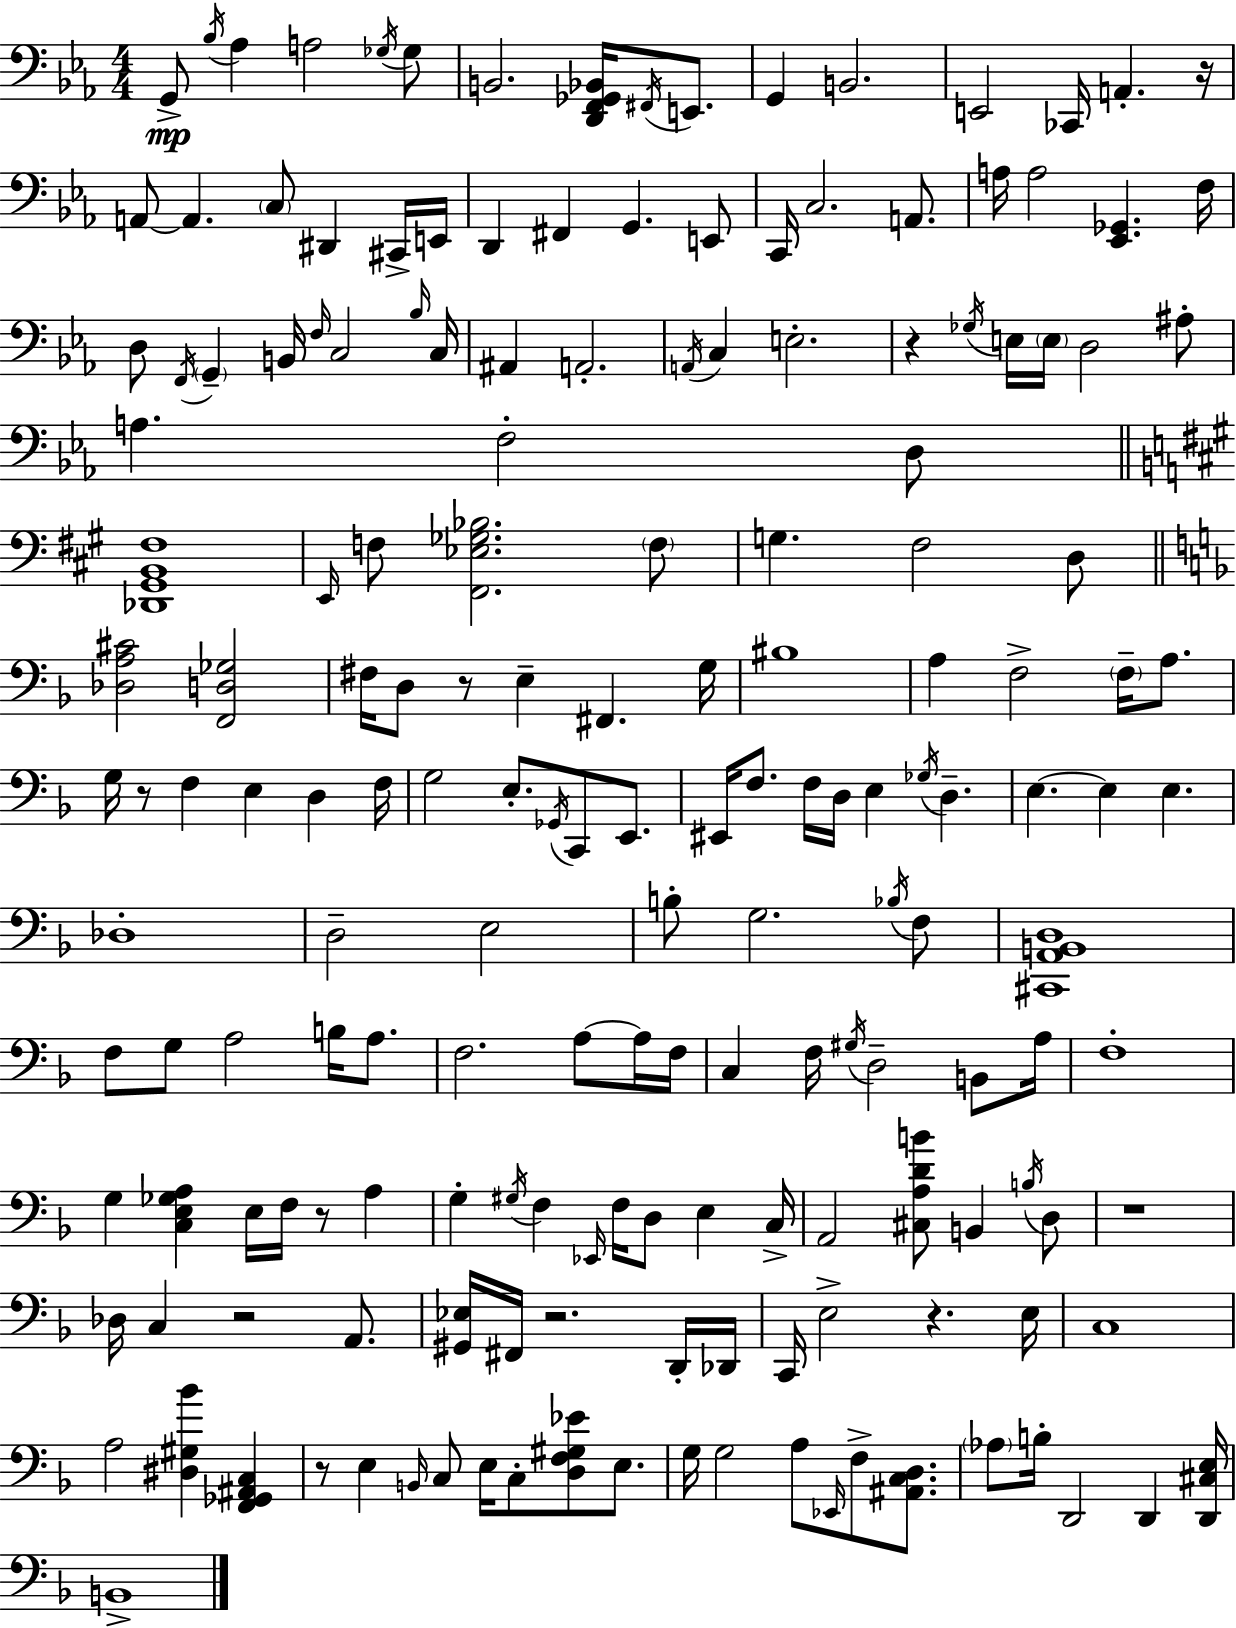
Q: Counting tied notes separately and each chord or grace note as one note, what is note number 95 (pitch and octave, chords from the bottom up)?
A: D3